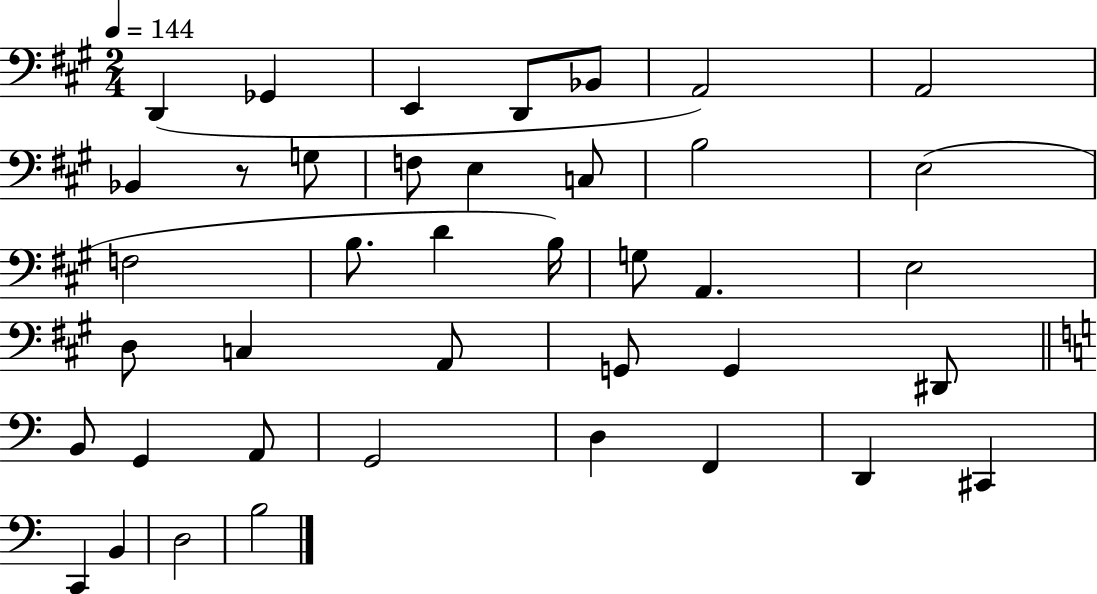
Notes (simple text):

D2/q Gb2/q E2/q D2/e Bb2/e A2/h A2/h Bb2/q R/e G3/e F3/e E3/q C3/e B3/h E3/h F3/h B3/e. D4/q B3/s G3/e A2/q. E3/h D3/e C3/q A2/e G2/e G2/q D#2/e B2/e G2/q A2/e G2/h D3/q F2/q D2/q C#2/q C2/q B2/q D3/h B3/h